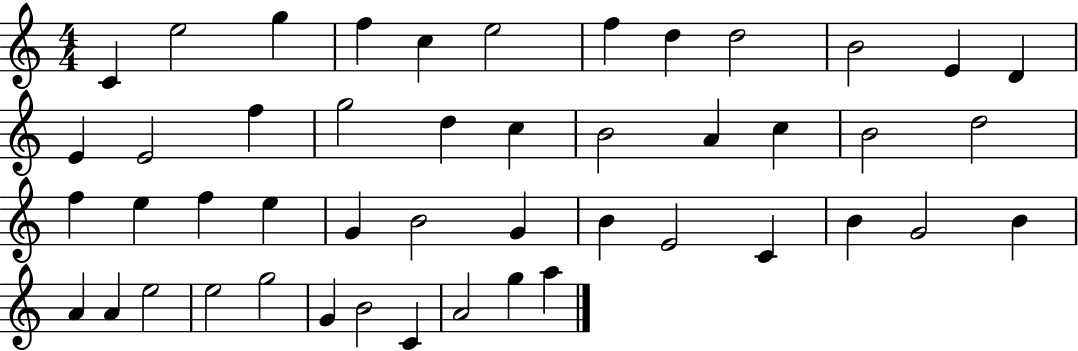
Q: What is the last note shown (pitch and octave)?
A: A5